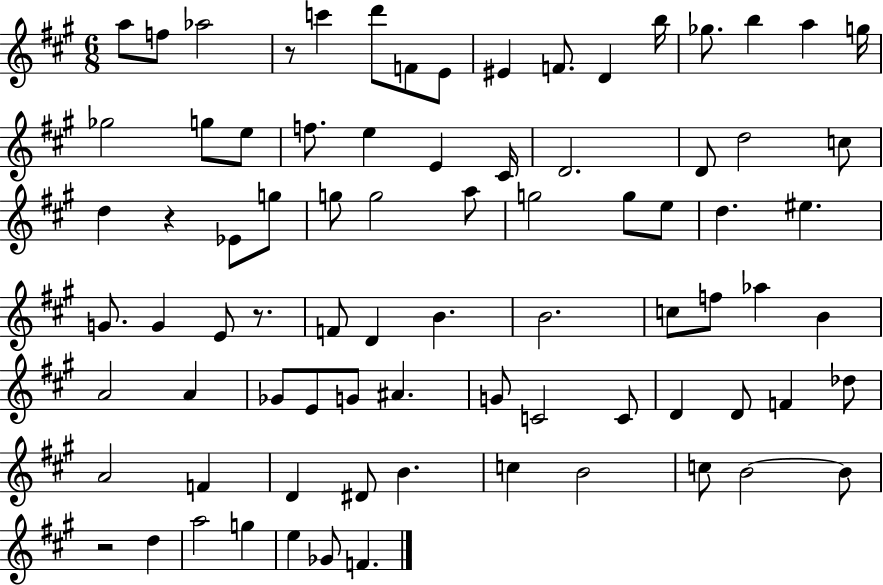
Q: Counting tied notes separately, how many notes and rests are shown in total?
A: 81